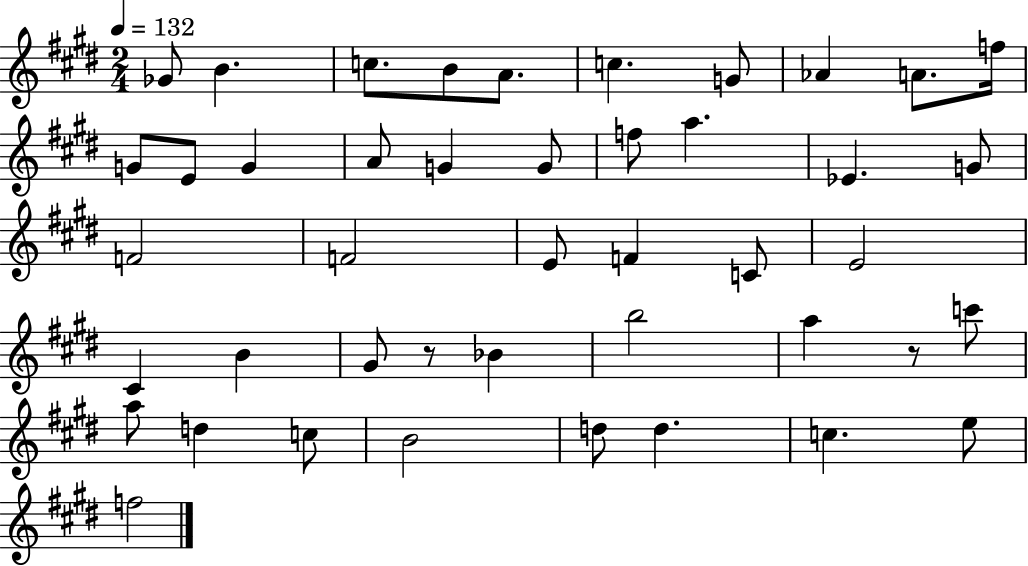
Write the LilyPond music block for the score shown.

{
  \clef treble
  \numericTimeSignature
  \time 2/4
  \key e \major
  \tempo 4 = 132
  ges'8 b'4. | c''8. b'8 a'8. | c''4. g'8 | aes'4 a'8. f''16 | \break g'8 e'8 g'4 | a'8 g'4 g'8 | f''8 a''4. | ees'4. g'8 | \break f'2 | f'2 | e'8 f'4 c'8 | e'2 | \break cis'4 b'4 | gis'8 r8 bes'4 | b''2 | a''4 r8 c'''8 | \break a''8 d''4 c''8 | b'2 | d''8 d''4. | c''4. e''8 | \break f''2 | \bar "|."
}